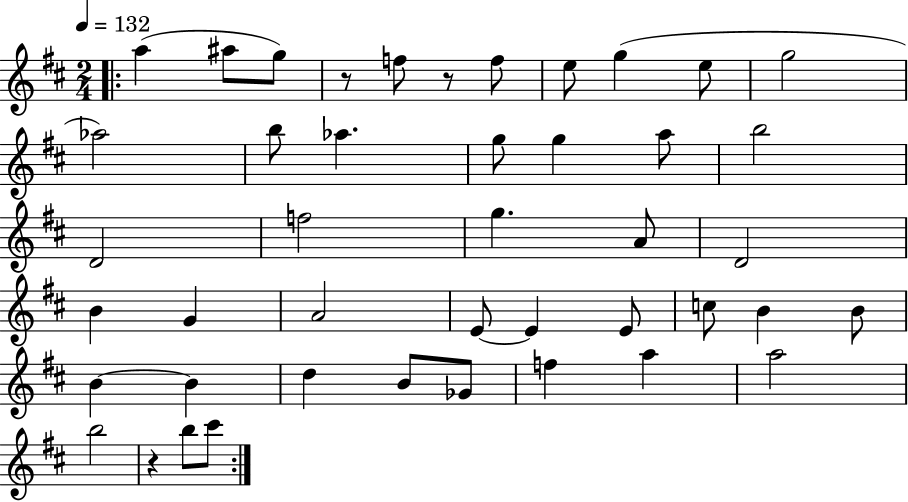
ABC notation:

X:1
T:
M:2/4
L:1/8
Q:1/4=132
K:D
|: (a2 ^a g) | z =f z =f | e (g2 e | g4 |
_a4) | b _a3 | g g2 a | b4 |
D4 | =f4 | g3 A | D4 |
B2 G2 | A4 | E- E2 E | =c B2 B |
B2- B2 | d2 B _G | =f2 a2 | a4 |
b4 | z2 b c' :|